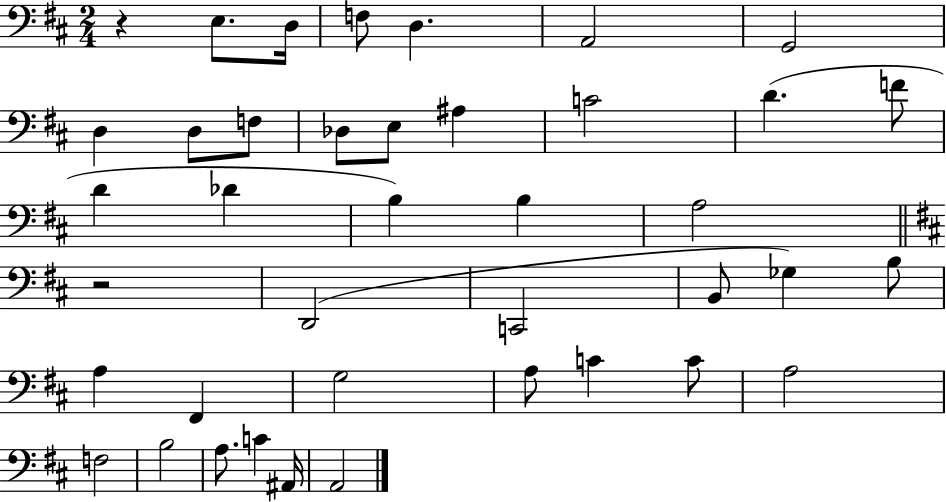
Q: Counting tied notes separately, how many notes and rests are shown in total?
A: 40